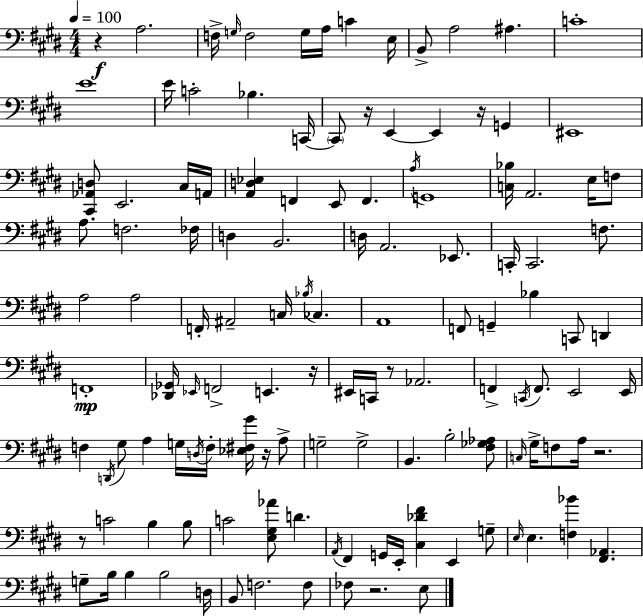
R/q A3/h. F3/s {G3/s} F3/h G3/s A3/s C4/q E3/s B2/e A3/h A#3/q. C4/w E4/w E4/s C4/h Bb3/q. C2/s C2/e R/s E2/q E2/q R/s G2/q E#2/w [C#2,Ab2,D3]/e E2/h. C#3/s A2/s [A2,D3,Eb3]/q F2/q E2/e F2/q. {A3/s} G2/w [C3,Bb3]/s A2/h. E3/s F3/e A3/e. F3/h. Fb3/s D3/q B2/h. D3/s A2/h. Eb2/e. C2/s C2/h. F3/e. A3/h A3/h F2/s A#2/h C3/s {Bb3/s} Cb3/q. A2/w F2/e G2/q Bb3/q C2/e D2/q F2/w [Db2,Gb2]/s {Eb2/s} F2/h E2/q. R/s E#2/s C2/s R/e Ab2/h. F2/q {C2/s} F2/e. E2/h E2/s F3/q {D2/s} G#3/e A3/q G3/s {D3/s} F3/s [Eb3,F#3,G#4]/s R/s A3/e G3/h G3/h B2/q. B3/h [F#3,Gb3,Ab3]/e {C3/s} G#3/s F3/e A3/s R/h. R/e C4/h B3/q B3/e C4/h [E3,G#3,Ab4]/e D4/q. {A2/s} F#2/q G2/s E2/s [C#3,Db4,F#4]/q E2/q G3/e {E3/s} E3/q. [F3,Bb4]/q [F#2,Ab2]/q. G3/e B3/s B3/q B3/h D3/s B2/e F3/h. F3/e Fb3/e R/h. E3/e